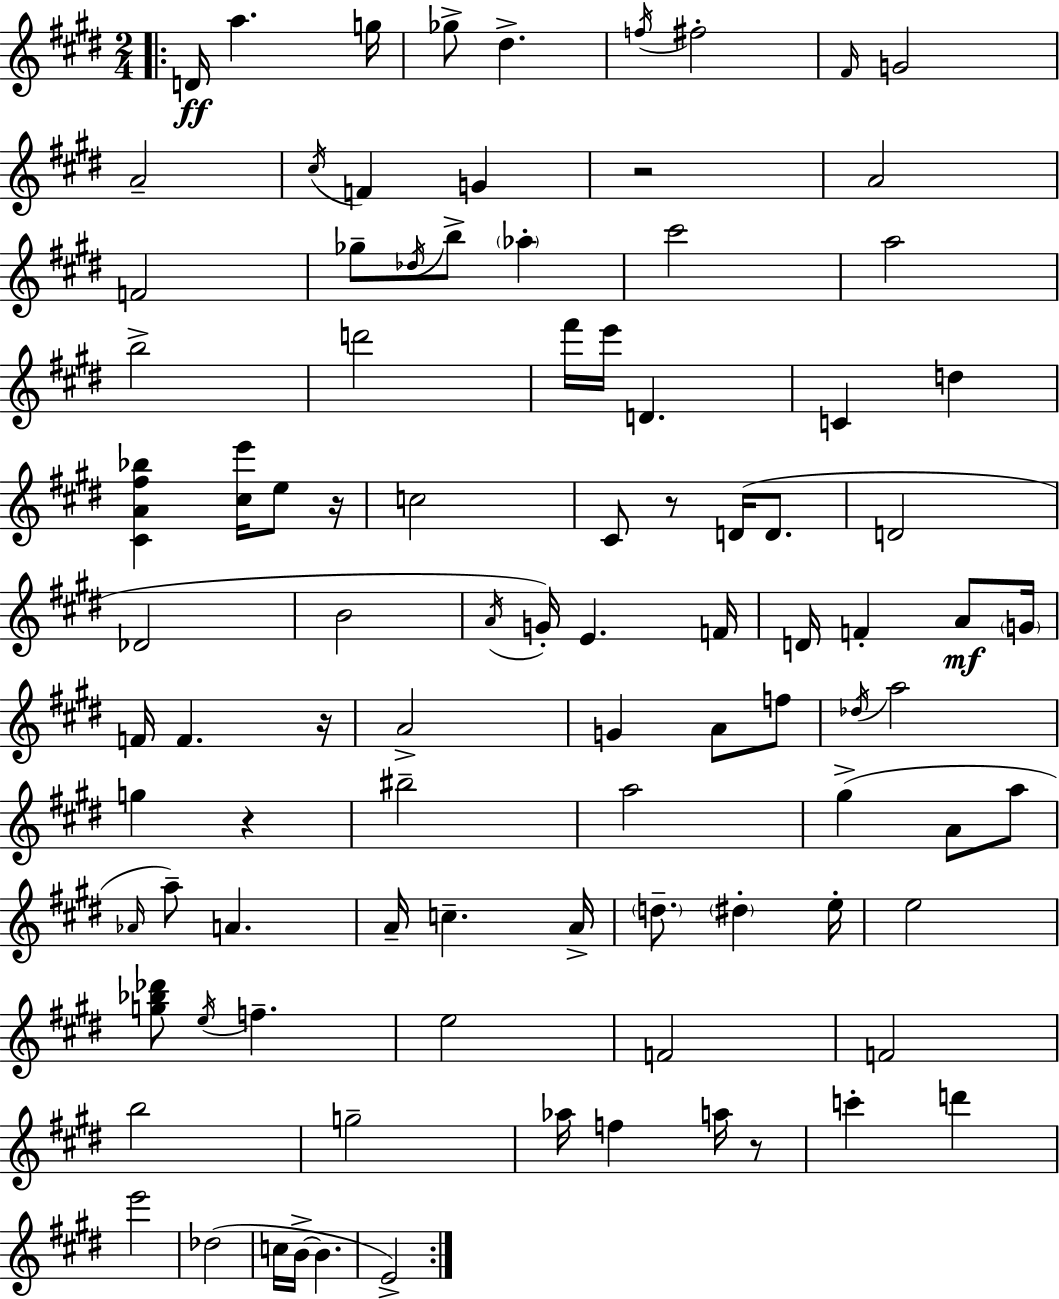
X:1
T:
M:2/4
L:1/8
K:E
|: !ff!=D/2 a3 =g/2 | !accent!_g !accent!d3 | {/=f/2} .^f4 | {F/2} =G4 |
!tenuto!A4 | {/c/2} =F2 =G2 | z4 | A4 |
=F4 | !tenuto!_g {/_d/2} !accent!b ._a2 | c'4 | a4 |
!accent!b4 | =d'4 | f'/2 e'/2 =D3 | =C2 =d2 |
[CAf_b]2 [ce']/2 e z/2 | =c4 | C z (=D/2 =D3/2 | =D4 |
_D4 | B4 | {/A/2} .=G/2) E3 =F/2 | =D/2 .=F2 !mf!A =G/2 |
=F/2 =F3 z/2 | !accent!A4 | =G2 A =f | {/_d/2} a4 |
=g2 z2 | !tenuto!^b4 | a4 | (!accent!g2 A a |
{_A/2} !tenuto!=a) =A3 | !tenuto!A/2 !tenuto!=c3 !accent!A/2 | !tenuto!=d3/2 .^d2 .e/2 | e4 |
[=g_b_d'] {/e/2} !tenuto!=f3 | e4 | =F4 | =F4 |
b4 | !tenuto!=g4 | _a/2 =f2 =a/2 z | .=c'2 =d'2 |
e'4 | (_d4 | =c/2 !accent!B/2- B3 | !accent!E4) :|